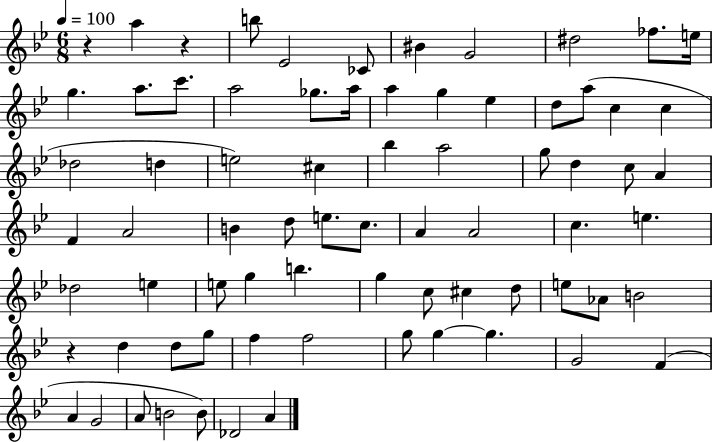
X:1
T:
M:6/8
L:1/8
Q:1/4=100
K:Bb
z2 a2 z2 | =b E4 _C | ^B2 G4 | ^d4 _f3/2 =e/2 |
g3 a3/2 c'3/2 | a4 _g3/2 a/2 | a2 g2 e2 | d (a c2 c2 |
_d4 =d2 | =e4) ^c2 | b2 a4 | g d2 c A2 |
F2 A4 | =B2 d =e3/2 c3/2 | A2 A4 | c3 =e3 |
_d4 =e2 | =e g2 =b3 | g2 c ^c2 d | =e _A =B4 |
z2 d2 d g | f2 f4 | g g2- g3 | G4 (F2 |
A2 G4 | A =B4 =B) | _D4 A2 |]